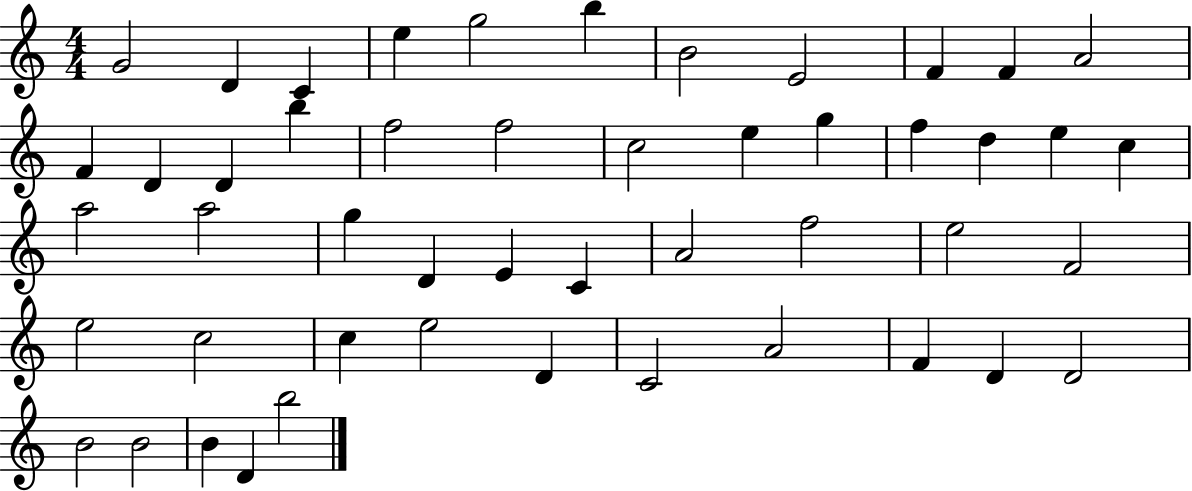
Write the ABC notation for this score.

X:1
T:
M:4/4
L:1/8
K:C
G4 D2 C2 | e2 g4 b2 | B4 E4 | F2 F2 A4 |
F2 D2 D2 b2 | f4 f4 | c4 e2 g2 | f2 d2 e2 c2 |
a4 a4 | g2 D2 E2 C2 | A4 f4 | e4 F4 |
e4 c4 | c2 e4 D2 | C4 A4 | F2 D2 D4 |
B4 B4 | B2 D2 b4 |]